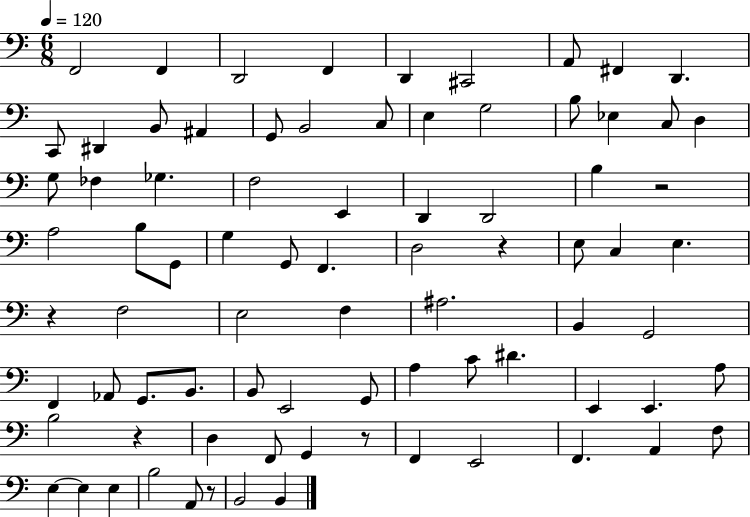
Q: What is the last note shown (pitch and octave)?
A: B2